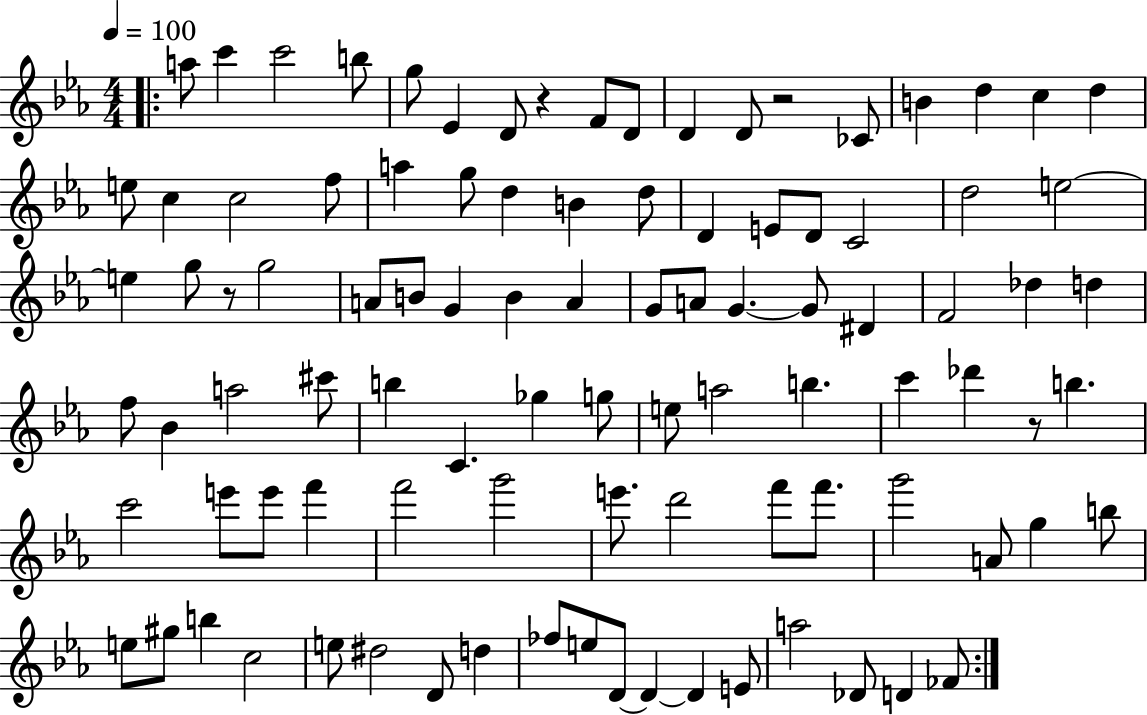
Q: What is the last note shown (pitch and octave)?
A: Fb4